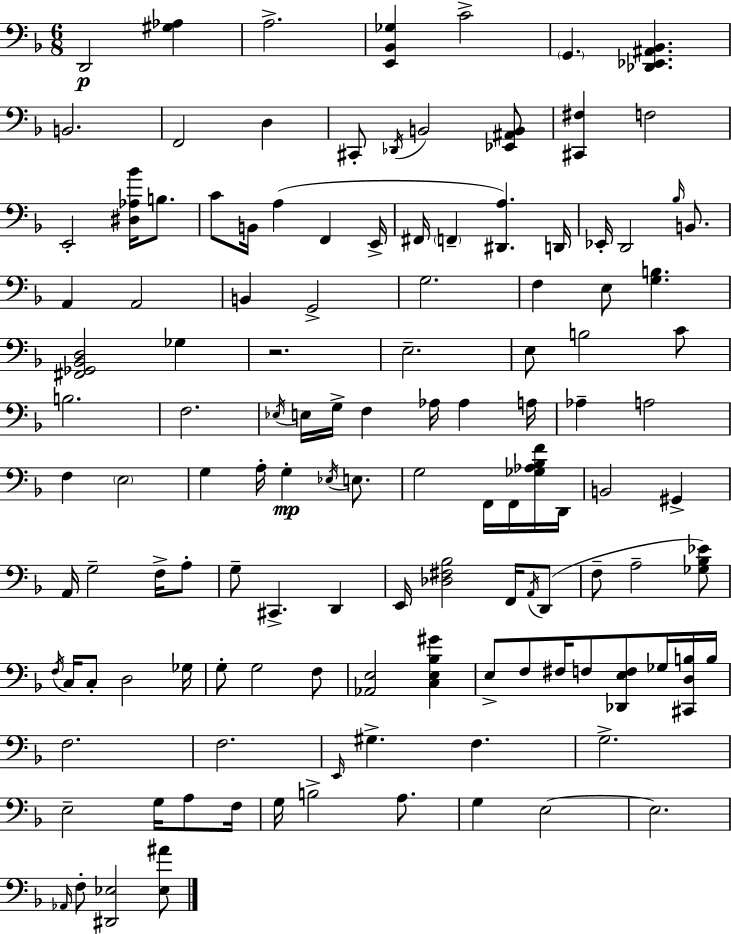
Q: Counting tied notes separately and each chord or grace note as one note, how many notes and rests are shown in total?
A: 125